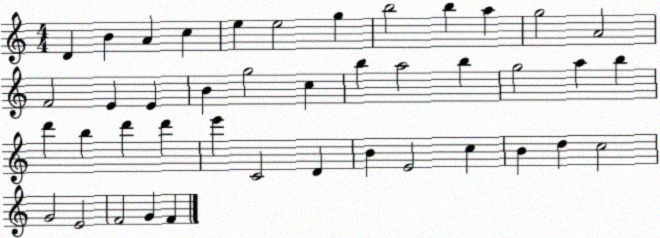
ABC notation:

X:1
T:
M:4/4
L:1/8
K:C
D2 B2 A2 c2 | e2 e4 g2 | b4 b2 a2 | g4 A4 |
F4 E2 E2 | B2 g4 c2 | b2 a4 b2 | g4 a2 b2 |
d'2 b2 d'2 d'2 | e'2 C4 D2 | B2 E4 c2 | B2 d2 c4 |
G4 E4 | F4 G2 F2 |]